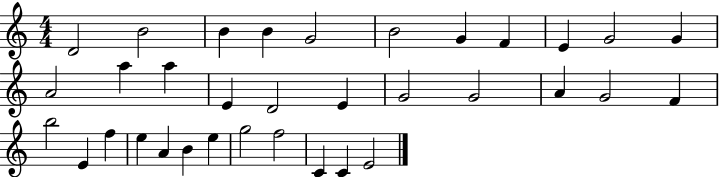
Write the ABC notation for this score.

X:1
T:
M:4/4
L:1/8
K:C
D4 B4 | B2 B2 G4 | B4 G2 F2 | E2 G4 G2 |
A4 a2 a2 | E2 D4 E2 | G4 G4 | A2 G4 F2 |
b4 E2 f2 | e2 A2 B2 e2 | g4 f4 | C2 C2 E4 |]